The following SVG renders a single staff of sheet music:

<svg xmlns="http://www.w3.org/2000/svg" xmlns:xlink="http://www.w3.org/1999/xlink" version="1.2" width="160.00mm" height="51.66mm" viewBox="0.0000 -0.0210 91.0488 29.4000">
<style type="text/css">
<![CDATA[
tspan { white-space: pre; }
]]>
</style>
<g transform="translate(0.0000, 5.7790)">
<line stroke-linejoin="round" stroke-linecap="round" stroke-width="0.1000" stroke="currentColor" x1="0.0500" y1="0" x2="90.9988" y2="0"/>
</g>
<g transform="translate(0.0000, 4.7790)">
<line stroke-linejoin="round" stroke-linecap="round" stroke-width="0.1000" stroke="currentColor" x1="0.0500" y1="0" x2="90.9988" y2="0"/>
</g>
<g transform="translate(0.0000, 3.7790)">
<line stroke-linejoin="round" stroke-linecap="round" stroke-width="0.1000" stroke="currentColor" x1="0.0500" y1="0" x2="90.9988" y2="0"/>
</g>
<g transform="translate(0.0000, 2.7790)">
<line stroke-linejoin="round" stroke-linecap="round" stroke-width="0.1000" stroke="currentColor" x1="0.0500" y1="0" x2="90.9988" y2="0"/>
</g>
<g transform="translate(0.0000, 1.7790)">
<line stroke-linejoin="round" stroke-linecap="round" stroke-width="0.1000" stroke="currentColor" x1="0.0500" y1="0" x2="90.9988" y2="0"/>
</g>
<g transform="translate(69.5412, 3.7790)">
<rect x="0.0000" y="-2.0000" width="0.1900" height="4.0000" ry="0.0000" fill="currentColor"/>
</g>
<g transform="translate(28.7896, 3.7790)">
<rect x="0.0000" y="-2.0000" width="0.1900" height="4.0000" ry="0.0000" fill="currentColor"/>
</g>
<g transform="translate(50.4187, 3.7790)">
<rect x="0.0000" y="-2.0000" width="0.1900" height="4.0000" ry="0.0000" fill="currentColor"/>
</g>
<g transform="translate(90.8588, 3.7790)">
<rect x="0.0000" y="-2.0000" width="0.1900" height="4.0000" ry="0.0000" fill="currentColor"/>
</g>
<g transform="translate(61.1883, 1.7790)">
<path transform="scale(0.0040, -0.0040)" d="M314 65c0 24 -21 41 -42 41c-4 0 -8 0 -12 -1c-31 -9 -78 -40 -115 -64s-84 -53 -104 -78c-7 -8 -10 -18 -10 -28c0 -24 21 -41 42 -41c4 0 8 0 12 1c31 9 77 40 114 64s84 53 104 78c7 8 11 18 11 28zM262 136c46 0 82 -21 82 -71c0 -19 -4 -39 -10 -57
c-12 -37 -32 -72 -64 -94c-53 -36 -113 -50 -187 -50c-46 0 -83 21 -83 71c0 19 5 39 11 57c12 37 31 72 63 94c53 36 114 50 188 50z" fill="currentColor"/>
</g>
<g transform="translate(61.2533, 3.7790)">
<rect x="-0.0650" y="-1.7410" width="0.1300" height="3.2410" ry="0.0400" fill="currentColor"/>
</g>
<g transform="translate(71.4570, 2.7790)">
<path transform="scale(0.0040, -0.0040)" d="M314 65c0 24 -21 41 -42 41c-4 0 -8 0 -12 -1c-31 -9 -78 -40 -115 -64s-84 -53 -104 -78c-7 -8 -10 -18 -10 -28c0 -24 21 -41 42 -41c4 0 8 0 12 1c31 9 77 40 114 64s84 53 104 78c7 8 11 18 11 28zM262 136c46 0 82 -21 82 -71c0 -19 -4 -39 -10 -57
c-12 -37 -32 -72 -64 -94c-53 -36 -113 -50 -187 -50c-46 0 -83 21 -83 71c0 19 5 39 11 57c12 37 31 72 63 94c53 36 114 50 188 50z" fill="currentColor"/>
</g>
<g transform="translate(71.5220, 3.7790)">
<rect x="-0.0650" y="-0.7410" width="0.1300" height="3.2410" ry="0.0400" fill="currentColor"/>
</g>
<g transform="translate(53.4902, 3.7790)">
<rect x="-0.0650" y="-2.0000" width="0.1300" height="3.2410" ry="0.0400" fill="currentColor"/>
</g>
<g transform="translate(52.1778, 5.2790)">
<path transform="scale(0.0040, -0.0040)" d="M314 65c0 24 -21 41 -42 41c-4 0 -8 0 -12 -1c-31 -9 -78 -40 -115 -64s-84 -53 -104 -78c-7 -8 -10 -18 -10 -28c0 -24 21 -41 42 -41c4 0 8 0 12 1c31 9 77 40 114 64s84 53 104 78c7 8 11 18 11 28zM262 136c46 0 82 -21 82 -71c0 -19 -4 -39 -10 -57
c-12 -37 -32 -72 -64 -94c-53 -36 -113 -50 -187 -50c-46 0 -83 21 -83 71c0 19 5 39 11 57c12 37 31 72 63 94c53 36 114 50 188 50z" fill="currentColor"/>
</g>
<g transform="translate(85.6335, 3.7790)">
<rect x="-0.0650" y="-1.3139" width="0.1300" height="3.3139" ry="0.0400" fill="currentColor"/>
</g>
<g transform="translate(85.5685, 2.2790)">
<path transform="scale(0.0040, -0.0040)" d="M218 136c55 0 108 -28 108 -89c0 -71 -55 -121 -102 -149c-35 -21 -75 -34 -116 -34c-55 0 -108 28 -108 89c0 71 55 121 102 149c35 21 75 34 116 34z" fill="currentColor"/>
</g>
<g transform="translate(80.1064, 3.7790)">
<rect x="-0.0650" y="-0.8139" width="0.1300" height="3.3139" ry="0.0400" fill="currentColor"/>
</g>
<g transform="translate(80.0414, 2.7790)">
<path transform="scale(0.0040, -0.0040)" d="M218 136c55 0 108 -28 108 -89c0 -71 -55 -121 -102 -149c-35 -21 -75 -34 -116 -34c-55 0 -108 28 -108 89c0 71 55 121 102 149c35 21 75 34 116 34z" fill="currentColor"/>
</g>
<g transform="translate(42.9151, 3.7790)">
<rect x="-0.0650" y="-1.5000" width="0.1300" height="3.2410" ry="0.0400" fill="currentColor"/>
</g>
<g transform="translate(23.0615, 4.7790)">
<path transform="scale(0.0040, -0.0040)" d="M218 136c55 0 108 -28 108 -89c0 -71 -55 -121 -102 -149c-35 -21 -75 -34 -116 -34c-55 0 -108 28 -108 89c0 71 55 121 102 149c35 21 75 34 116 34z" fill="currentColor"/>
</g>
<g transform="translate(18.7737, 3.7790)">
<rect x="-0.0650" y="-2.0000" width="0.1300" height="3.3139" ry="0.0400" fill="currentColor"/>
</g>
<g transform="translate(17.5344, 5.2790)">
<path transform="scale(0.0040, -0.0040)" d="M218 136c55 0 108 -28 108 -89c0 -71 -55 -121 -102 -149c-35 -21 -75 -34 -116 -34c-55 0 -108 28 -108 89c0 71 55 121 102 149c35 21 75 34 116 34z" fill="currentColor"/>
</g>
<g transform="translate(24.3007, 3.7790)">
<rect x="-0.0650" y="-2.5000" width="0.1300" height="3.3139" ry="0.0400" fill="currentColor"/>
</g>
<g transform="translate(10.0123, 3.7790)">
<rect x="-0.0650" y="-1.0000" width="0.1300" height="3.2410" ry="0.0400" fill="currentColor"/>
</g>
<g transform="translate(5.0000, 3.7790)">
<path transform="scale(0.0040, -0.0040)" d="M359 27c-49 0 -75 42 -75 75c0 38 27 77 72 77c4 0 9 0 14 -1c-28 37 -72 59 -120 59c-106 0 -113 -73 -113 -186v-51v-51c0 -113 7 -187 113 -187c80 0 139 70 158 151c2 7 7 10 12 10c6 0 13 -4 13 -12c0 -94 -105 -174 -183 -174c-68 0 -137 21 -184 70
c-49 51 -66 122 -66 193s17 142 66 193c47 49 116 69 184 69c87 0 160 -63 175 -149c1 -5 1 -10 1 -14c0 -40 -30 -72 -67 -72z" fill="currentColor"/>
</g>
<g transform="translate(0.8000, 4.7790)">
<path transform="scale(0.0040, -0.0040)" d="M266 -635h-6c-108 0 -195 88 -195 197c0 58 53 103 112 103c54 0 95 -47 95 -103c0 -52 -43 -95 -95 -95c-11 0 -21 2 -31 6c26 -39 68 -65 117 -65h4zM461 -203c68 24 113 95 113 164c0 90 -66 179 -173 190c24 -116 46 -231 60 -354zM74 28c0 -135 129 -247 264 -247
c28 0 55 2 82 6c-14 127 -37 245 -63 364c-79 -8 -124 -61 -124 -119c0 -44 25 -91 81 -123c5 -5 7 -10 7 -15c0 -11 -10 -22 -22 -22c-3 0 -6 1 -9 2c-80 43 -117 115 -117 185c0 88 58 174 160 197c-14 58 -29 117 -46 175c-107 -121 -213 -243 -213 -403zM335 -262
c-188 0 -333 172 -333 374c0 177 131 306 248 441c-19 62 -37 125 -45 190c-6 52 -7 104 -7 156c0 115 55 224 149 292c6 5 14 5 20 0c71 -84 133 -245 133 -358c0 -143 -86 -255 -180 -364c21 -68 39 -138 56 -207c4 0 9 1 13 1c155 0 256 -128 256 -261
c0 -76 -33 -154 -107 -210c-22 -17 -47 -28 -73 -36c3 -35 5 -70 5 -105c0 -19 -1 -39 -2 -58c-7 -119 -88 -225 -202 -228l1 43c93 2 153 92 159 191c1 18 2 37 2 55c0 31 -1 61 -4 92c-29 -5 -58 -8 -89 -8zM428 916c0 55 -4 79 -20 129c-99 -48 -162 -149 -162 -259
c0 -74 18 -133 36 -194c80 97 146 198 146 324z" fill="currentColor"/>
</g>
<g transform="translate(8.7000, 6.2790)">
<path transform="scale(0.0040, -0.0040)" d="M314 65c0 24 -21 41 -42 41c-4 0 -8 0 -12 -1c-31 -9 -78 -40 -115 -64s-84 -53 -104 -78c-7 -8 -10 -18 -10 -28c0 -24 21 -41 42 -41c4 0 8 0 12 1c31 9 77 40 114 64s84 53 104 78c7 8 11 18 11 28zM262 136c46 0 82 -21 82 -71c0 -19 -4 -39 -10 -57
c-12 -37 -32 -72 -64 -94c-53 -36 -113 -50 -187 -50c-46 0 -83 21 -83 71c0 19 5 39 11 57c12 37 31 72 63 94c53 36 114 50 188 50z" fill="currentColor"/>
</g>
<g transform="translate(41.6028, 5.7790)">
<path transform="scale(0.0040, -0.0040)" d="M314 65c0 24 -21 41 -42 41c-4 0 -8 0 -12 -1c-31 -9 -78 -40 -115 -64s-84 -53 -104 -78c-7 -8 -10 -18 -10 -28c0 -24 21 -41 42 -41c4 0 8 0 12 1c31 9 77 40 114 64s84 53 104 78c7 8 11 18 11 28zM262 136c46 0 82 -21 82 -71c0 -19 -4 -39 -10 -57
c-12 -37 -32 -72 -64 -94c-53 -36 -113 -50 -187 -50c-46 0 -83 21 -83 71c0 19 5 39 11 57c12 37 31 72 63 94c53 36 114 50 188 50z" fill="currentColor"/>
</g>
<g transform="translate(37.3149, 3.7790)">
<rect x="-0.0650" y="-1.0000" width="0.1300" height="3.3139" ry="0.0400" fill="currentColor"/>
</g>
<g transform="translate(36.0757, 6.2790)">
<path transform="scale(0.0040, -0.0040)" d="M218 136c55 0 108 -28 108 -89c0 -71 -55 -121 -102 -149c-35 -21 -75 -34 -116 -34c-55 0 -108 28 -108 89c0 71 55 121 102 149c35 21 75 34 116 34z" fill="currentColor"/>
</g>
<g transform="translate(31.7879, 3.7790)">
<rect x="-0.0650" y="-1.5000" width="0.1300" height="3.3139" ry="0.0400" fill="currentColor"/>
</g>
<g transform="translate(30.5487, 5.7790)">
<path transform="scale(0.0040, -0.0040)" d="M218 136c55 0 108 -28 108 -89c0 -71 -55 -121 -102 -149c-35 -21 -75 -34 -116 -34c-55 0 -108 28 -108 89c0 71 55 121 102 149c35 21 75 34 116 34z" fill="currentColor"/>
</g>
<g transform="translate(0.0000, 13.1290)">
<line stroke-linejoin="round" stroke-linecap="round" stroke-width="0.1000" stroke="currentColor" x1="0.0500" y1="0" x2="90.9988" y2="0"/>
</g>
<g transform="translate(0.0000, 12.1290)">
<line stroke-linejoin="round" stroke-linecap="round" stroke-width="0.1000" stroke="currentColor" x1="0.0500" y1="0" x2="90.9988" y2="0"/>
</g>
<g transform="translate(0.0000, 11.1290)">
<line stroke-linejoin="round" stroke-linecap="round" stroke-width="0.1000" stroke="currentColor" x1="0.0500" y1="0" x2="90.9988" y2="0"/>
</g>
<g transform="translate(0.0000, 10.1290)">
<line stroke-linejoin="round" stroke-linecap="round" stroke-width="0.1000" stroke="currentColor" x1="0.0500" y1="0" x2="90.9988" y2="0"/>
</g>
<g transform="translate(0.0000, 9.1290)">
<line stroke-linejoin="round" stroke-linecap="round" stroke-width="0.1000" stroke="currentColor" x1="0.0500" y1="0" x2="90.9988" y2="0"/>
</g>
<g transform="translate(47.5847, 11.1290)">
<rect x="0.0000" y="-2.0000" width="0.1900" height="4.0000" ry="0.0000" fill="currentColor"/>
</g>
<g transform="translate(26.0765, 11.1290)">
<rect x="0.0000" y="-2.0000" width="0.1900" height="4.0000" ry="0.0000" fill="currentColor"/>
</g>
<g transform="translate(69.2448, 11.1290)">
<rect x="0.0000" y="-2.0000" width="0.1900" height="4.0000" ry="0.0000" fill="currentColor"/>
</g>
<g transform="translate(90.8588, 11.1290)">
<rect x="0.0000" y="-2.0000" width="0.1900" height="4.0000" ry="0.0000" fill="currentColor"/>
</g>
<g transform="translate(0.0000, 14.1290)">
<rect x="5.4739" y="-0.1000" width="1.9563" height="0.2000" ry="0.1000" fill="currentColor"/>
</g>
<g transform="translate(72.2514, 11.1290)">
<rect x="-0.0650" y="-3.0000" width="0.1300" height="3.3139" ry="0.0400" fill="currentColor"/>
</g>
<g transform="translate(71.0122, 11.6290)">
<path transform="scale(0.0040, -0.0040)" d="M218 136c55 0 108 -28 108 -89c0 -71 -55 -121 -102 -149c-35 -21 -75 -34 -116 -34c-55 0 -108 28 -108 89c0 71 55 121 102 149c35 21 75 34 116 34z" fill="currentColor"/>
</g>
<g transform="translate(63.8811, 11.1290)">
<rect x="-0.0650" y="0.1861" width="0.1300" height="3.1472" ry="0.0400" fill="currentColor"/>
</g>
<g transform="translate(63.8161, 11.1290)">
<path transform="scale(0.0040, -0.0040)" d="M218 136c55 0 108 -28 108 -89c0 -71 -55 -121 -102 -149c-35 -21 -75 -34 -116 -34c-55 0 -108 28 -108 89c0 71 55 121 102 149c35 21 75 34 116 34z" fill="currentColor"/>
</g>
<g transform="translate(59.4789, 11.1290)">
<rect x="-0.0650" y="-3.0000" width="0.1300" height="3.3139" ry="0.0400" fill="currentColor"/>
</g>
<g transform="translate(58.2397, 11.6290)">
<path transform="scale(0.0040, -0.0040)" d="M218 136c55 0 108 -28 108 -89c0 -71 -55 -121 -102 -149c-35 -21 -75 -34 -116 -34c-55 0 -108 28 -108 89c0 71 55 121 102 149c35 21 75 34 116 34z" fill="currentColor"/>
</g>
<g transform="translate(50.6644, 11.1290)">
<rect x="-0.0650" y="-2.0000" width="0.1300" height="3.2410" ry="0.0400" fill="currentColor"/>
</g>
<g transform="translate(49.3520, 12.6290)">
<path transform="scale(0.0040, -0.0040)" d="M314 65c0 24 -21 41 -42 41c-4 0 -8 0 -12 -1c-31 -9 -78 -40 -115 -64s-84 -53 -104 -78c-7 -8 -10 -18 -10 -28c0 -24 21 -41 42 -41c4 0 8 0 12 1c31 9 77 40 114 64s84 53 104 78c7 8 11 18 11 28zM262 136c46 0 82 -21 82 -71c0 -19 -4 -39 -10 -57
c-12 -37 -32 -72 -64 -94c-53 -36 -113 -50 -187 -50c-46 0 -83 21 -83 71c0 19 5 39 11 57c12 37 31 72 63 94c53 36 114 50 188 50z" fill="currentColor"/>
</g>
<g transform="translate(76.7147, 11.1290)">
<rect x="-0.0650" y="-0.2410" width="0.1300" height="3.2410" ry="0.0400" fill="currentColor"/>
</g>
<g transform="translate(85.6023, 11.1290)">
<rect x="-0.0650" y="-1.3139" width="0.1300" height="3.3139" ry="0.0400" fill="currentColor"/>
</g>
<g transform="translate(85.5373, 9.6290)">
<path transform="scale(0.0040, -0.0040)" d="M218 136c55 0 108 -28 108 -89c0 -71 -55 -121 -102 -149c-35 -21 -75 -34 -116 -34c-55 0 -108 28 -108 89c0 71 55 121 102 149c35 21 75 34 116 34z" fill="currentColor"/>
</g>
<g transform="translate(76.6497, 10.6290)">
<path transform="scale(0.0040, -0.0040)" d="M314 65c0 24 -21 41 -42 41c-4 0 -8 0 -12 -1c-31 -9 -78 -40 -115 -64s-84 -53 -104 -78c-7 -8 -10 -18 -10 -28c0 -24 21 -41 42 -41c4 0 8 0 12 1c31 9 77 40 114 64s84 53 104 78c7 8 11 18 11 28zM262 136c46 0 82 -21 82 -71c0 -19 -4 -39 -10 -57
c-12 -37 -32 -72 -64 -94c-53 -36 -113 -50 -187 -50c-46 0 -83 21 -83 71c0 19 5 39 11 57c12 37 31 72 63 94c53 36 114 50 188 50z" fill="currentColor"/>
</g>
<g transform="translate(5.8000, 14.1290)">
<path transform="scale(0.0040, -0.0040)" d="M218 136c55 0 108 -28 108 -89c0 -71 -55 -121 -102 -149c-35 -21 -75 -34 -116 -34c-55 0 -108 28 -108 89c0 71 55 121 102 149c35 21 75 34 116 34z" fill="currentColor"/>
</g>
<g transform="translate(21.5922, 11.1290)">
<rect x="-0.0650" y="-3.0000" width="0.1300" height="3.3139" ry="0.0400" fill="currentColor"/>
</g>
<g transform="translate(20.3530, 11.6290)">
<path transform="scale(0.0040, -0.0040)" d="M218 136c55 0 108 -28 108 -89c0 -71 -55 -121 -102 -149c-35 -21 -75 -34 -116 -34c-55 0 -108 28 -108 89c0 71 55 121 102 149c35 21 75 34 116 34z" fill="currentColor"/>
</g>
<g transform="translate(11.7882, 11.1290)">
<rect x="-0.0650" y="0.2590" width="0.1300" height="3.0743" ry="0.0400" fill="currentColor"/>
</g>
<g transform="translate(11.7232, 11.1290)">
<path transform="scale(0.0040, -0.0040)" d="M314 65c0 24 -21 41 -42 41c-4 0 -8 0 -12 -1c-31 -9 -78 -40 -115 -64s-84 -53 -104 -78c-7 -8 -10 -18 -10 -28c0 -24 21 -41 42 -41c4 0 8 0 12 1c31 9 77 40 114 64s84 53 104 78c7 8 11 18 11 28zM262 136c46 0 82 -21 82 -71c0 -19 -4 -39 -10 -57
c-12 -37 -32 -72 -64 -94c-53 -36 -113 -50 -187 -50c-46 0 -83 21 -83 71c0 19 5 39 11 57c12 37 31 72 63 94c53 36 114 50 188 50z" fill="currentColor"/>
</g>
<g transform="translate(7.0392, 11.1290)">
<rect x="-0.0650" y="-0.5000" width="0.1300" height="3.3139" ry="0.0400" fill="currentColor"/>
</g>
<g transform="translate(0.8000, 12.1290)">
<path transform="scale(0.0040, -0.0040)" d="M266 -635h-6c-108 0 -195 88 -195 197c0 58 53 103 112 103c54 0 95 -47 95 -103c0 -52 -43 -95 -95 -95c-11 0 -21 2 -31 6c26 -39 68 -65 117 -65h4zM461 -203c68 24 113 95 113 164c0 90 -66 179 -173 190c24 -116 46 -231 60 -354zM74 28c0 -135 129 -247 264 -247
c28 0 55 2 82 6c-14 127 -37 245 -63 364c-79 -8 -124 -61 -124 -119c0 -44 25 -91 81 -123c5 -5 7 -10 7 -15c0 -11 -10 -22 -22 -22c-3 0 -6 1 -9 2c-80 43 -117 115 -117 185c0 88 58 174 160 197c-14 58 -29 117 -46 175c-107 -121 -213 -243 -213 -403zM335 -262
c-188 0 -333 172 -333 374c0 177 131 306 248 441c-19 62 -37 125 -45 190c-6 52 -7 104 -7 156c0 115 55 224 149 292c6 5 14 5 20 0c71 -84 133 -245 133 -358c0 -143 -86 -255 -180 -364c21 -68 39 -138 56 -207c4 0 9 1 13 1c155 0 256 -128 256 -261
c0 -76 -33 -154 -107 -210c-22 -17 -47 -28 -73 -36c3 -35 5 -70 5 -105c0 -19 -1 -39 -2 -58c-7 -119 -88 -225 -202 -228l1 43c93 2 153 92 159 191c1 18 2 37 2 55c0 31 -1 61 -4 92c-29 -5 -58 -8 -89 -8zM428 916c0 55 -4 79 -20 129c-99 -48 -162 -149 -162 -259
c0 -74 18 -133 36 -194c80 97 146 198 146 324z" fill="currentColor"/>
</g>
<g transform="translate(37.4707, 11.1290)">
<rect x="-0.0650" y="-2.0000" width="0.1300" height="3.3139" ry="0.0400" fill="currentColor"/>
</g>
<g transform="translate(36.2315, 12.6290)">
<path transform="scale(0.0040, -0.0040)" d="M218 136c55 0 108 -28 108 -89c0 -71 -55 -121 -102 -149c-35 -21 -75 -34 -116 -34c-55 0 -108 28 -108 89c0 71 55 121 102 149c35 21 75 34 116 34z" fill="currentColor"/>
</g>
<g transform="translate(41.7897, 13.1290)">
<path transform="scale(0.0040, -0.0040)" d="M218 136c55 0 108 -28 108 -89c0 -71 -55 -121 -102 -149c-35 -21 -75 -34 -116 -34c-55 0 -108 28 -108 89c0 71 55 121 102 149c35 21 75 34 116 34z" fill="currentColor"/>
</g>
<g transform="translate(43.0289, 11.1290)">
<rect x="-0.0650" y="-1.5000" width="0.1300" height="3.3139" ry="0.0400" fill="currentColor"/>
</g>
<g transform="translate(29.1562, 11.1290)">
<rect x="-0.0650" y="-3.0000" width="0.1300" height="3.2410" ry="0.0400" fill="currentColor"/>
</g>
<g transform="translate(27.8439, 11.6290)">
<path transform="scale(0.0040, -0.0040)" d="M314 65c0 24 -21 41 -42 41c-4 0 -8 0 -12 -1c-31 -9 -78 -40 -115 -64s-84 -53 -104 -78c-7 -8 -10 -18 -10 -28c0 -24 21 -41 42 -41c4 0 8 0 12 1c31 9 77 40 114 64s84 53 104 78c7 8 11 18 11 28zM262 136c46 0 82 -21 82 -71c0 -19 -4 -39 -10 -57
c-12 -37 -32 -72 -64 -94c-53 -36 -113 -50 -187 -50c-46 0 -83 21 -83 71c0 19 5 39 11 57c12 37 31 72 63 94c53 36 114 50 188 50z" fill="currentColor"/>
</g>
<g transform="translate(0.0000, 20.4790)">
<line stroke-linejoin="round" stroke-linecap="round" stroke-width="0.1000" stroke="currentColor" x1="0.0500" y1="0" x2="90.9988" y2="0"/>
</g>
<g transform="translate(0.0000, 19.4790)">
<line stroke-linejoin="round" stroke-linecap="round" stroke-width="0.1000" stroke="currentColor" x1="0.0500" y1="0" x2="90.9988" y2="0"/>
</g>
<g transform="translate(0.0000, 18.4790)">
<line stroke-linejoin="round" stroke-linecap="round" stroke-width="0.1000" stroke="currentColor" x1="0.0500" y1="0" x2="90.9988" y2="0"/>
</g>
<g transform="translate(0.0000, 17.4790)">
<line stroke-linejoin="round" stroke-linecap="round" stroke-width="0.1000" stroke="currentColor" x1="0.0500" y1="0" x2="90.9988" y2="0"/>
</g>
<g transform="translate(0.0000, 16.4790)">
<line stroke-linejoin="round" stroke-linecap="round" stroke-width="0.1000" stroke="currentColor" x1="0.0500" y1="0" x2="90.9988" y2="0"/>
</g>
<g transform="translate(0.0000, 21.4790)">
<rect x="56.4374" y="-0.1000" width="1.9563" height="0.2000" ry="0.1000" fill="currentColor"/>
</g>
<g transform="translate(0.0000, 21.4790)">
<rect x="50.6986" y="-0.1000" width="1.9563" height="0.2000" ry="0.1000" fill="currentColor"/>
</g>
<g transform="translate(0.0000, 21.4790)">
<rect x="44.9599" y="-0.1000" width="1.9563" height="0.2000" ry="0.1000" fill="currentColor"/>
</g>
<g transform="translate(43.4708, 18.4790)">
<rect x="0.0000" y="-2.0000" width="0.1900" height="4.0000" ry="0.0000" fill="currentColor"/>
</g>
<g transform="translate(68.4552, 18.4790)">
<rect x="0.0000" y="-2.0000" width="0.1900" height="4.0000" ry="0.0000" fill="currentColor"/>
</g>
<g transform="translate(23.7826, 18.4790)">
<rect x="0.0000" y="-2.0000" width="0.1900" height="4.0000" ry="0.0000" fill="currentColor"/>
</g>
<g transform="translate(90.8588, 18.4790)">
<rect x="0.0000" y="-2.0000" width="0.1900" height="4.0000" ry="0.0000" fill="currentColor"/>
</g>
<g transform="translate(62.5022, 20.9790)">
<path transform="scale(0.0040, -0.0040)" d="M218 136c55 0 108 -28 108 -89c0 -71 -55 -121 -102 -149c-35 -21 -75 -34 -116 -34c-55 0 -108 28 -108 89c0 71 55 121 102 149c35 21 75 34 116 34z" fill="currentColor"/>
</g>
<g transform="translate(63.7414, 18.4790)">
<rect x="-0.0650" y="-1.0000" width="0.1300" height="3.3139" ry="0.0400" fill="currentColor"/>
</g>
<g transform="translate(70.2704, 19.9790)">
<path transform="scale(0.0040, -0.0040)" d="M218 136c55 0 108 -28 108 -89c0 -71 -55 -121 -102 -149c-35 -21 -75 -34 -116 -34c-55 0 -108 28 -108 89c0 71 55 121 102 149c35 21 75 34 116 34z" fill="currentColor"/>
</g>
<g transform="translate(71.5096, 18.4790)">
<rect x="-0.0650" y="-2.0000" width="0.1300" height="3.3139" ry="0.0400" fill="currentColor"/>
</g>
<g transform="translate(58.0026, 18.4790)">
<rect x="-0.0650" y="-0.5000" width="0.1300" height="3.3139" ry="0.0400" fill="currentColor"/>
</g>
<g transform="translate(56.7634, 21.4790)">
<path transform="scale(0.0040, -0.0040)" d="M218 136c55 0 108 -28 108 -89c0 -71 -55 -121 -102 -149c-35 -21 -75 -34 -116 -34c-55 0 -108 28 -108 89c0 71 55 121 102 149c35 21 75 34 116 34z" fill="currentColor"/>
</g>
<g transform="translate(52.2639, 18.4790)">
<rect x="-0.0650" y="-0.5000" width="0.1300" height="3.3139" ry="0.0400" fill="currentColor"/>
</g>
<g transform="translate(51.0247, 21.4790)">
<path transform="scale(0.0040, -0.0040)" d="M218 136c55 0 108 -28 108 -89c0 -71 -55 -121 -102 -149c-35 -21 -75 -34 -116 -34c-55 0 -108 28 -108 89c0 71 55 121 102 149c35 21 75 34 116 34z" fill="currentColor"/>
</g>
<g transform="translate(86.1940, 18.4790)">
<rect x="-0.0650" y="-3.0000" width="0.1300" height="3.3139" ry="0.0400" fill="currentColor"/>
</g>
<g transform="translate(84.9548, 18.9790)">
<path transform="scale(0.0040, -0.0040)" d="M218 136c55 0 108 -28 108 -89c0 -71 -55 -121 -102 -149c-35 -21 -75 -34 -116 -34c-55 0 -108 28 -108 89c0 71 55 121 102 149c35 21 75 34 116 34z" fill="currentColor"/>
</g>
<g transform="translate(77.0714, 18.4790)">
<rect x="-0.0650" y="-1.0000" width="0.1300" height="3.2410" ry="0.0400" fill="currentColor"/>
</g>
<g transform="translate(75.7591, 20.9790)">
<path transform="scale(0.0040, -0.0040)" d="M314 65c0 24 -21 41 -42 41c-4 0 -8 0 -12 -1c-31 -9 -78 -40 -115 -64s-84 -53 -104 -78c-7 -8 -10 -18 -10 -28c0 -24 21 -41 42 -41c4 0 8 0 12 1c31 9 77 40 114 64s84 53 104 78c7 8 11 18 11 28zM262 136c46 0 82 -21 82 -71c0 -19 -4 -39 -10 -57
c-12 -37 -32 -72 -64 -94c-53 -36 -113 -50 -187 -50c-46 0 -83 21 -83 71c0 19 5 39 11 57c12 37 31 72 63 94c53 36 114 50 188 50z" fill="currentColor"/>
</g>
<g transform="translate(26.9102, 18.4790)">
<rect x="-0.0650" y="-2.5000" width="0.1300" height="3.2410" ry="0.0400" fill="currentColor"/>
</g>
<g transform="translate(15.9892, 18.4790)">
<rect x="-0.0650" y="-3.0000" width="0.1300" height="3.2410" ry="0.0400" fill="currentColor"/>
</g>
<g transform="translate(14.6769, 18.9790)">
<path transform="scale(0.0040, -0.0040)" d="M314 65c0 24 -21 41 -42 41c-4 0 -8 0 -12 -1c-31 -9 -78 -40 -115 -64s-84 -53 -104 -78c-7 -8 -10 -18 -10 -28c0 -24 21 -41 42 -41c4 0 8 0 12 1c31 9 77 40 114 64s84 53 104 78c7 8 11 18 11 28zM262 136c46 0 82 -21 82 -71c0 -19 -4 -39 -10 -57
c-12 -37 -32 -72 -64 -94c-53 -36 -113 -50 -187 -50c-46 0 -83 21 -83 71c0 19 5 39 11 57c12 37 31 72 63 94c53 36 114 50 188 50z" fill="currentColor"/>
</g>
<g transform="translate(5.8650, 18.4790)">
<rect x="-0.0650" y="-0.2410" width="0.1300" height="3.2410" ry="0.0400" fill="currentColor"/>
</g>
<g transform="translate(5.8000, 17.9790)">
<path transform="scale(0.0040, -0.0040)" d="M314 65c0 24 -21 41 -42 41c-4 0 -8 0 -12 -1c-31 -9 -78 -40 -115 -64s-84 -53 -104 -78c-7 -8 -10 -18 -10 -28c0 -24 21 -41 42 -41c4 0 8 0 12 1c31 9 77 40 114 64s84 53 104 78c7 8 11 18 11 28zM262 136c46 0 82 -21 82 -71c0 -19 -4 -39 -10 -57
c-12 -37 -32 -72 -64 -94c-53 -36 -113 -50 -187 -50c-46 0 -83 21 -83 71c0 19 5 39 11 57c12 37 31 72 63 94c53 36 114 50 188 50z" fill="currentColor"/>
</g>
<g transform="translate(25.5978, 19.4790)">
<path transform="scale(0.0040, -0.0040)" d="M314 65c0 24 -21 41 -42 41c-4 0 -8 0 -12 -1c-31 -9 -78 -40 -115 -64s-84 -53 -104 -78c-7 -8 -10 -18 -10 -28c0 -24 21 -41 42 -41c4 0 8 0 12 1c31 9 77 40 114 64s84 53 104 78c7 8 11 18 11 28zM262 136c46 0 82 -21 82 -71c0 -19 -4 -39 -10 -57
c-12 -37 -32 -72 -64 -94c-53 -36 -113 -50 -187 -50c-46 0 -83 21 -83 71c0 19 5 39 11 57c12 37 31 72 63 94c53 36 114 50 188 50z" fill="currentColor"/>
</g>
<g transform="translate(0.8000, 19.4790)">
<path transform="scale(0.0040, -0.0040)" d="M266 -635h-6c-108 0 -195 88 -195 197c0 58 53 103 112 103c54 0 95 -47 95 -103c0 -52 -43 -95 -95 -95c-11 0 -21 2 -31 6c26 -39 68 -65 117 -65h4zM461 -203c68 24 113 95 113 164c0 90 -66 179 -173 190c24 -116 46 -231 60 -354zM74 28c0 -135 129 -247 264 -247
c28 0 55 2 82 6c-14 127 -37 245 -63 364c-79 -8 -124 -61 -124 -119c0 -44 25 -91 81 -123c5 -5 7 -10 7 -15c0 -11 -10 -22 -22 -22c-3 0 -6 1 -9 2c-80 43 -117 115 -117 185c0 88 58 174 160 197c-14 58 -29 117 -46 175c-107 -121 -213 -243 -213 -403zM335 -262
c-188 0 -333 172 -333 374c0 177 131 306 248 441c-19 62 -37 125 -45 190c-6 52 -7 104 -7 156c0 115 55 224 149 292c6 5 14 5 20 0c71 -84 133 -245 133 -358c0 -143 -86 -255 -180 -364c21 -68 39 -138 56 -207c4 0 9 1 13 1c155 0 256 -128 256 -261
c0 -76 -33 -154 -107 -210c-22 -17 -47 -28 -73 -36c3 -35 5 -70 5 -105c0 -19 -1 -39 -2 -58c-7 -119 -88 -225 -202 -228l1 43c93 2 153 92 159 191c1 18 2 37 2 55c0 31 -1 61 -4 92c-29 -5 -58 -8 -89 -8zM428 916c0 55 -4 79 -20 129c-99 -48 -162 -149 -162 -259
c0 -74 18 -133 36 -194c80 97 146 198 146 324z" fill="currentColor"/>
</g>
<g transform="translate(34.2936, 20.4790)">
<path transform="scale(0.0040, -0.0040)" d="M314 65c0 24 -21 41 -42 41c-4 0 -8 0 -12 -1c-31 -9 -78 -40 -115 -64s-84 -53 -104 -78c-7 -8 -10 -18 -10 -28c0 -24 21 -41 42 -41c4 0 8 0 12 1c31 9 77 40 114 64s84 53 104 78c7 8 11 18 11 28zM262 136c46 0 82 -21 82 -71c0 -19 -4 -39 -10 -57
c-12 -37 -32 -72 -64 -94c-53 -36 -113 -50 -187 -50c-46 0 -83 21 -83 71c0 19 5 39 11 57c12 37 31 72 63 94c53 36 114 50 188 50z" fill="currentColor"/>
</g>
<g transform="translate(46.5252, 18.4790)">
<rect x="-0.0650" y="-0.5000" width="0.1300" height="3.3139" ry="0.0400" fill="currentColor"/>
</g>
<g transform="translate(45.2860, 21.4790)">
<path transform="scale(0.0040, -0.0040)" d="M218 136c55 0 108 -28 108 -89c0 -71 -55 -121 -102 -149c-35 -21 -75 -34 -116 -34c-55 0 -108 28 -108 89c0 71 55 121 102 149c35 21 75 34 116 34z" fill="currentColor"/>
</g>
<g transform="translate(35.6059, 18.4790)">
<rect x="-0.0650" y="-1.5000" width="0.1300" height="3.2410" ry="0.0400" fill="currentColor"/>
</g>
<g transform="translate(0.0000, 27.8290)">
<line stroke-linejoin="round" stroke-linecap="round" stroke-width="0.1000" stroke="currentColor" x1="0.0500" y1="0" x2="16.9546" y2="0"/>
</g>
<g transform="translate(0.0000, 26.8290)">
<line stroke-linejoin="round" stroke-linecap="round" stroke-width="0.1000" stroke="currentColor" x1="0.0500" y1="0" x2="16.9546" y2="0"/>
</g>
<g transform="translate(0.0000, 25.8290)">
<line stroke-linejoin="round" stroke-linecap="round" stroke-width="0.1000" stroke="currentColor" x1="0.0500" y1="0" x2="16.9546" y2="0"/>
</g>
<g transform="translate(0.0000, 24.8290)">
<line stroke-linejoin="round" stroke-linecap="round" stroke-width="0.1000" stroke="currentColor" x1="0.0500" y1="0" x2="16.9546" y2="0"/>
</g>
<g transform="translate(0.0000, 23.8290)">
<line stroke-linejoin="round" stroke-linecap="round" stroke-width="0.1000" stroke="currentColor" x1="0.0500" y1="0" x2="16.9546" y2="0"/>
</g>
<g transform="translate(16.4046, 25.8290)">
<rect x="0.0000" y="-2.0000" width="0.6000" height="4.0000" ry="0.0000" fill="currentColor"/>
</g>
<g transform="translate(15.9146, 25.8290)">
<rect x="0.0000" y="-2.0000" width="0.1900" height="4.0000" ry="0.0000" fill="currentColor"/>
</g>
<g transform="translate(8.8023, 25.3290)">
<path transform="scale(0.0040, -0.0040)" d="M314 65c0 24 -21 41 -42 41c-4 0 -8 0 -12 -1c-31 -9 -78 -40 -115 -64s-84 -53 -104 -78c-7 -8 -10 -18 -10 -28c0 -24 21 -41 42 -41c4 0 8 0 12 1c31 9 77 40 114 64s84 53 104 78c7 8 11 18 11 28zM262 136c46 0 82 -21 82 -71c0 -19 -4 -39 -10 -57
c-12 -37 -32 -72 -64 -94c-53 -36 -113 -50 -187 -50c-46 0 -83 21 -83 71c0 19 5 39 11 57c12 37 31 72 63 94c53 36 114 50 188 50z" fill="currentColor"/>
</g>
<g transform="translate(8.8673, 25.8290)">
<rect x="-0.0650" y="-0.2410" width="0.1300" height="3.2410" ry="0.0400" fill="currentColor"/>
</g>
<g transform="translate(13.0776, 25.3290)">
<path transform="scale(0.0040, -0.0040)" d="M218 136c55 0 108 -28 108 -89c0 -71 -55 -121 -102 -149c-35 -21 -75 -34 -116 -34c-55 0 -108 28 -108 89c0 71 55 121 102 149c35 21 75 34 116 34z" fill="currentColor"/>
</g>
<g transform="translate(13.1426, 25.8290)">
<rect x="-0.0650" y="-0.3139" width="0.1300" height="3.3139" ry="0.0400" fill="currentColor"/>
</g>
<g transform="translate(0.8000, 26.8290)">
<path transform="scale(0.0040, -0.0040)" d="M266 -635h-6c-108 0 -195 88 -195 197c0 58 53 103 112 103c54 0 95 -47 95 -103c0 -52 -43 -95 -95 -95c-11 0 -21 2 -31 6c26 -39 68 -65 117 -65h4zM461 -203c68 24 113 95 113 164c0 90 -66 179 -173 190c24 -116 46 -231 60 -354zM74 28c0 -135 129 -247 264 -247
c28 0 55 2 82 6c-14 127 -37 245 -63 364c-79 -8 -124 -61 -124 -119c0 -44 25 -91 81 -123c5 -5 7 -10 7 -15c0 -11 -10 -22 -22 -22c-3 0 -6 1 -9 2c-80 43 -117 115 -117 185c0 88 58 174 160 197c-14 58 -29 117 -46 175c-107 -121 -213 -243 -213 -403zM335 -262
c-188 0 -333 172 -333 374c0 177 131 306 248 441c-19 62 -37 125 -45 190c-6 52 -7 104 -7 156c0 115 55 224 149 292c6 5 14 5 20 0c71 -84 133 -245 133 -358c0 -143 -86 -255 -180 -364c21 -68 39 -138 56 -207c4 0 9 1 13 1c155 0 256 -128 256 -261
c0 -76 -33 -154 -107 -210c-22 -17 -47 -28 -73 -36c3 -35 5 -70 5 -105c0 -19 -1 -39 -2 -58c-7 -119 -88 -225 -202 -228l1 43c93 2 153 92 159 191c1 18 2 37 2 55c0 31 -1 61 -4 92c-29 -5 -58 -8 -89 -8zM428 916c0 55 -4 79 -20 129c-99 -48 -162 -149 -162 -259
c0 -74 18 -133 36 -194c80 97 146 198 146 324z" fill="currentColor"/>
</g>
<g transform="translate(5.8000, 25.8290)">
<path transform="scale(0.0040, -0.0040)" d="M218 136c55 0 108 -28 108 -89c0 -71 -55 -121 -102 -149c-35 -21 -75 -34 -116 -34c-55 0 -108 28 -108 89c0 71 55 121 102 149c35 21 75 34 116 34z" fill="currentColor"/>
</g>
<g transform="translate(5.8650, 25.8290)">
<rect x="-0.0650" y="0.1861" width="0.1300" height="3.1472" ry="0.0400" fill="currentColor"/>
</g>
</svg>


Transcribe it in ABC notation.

X:1
T:
M:C
L:1/8
K:C
D4 F2 G2 | E2 D2 E4 | F4 f4 | d4 d2 e2 |
C2 B4 A2 | A4 F2 E2 | F4 A2 B2 | A2 c4 e2 |
c4 A4 | G4 E4 | C2 C2 C2 D2 | F2 D4 A2 |
B2 c4 c2 |]